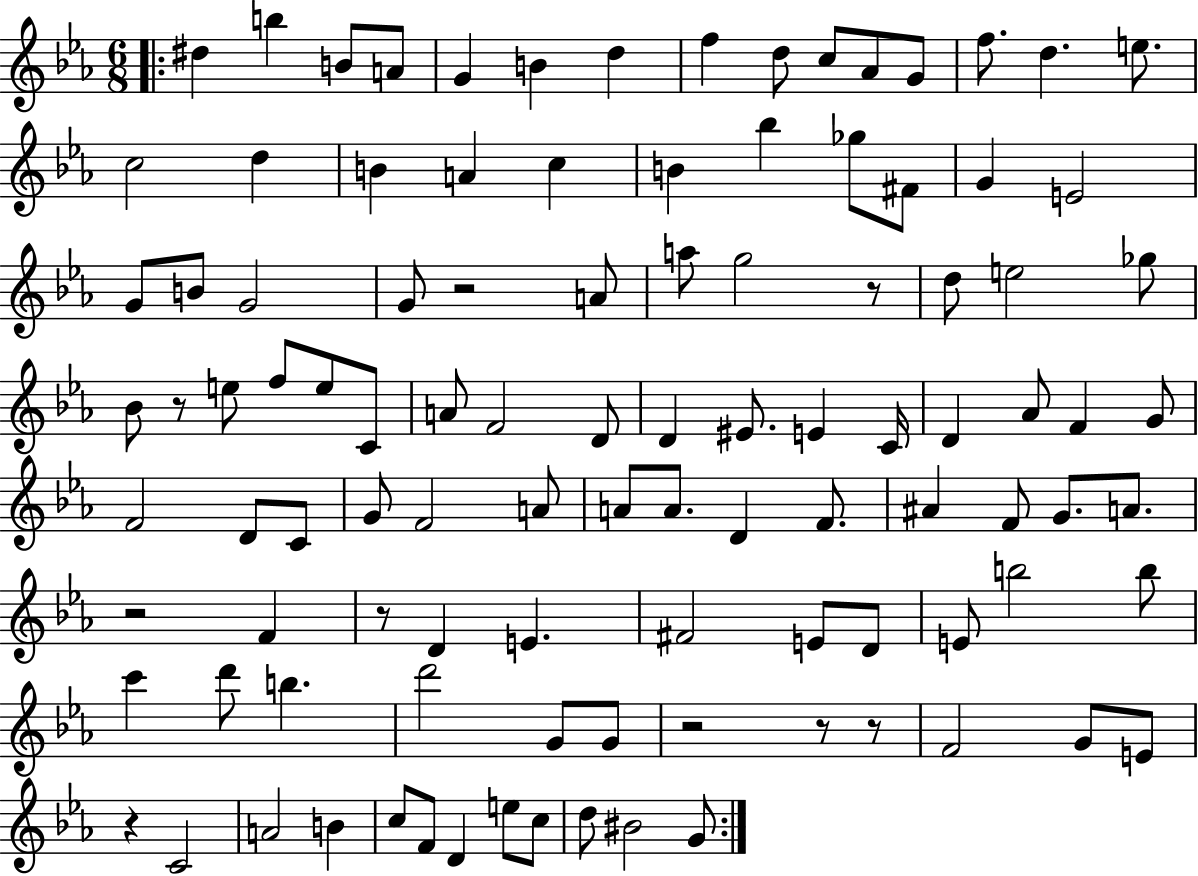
D#5/q B5/q B4/e A4/e G4/q B4/q D5/q F5/q D5/e C5/e Ab4/e G4/e F5/e. D5/q. E5/e. C5/h D5/q B4/q A4/q C5/q B4/q Bb5/q Gb5/e F#4/e G4/q E4/h G4/e B4/e G4/h G4/e R/h A4/e A5/e G5/h R/e D5/e E5/h Gb5/e Bb4/e R/e E5/e F5/e E5/e C4/e A4/e F4/h D4/e D4/q E#4/e. E4/q C4/s D4/q Ab4/e F4/q G4/e F4/h D4/e C4/e G4/e F4/h A4/e A4/e A4/e. D4/q F4/e. A#4/q F4/e G4/e. A4/e. R/h F4/q R/e D4/q E4/q. F#4/h E4/e D4/e E4/e B5/h B5/e C6/q D6/e B5/q. D6/h G4/e G4/e R/h R/e R/e F4/h G4/e E4/e R/q C4/h A4/h B4/q C5/e F4/e D4/q E5/e C5/e D5/e B#4/h G4/e